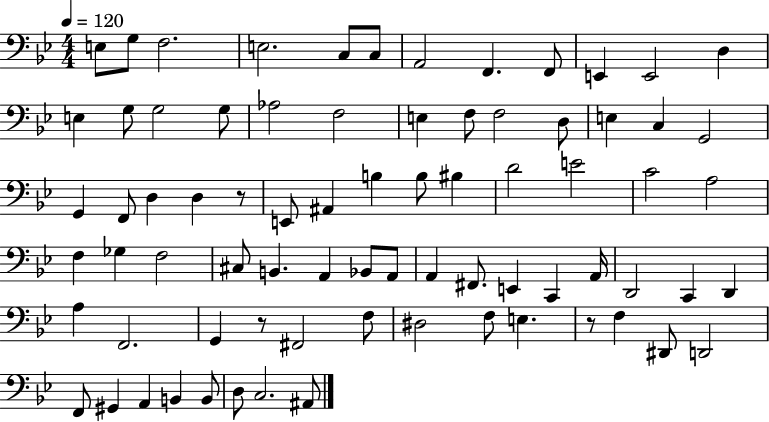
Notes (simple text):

E3/e G3/e F3/h. E3/h. C3/e C3/e A2/h F2/q. F2/e E2/q E2/h D3/q E3/q G3/e G3/h G3/e Ab3/h F3/h E3/q F3/e F3/h D3/e E3/q C3/q G2/h G2/q F2/e D3/q D3/q R/e E2/e A#2/q B3/q B3/e B#3/q D4/h E4/h C4/h A3/h F3/q Gb3/q F3/h C#3/e B2/q. A2/q Bb2/e A2/e A2/q F#2/e. E2/q C2/q A2/s D2/h C2/q D2/q A3/q F2/h. G2/q R/e F#2/h F3/e D#3/h F3/e E3/q. R/e F3/q D#2/e D2/h F2/e G#2/q A2/q B2/q B2/e D3/e C3/h. A#2/e